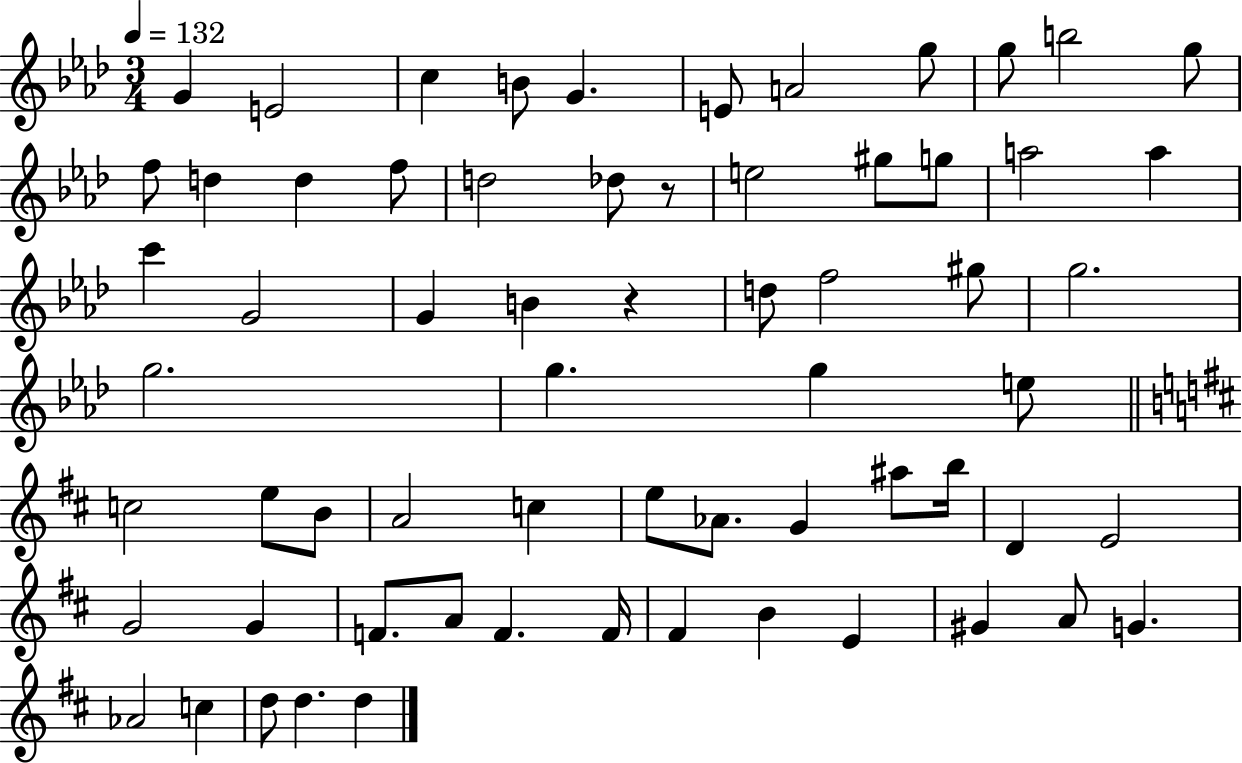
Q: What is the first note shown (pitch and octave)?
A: G4